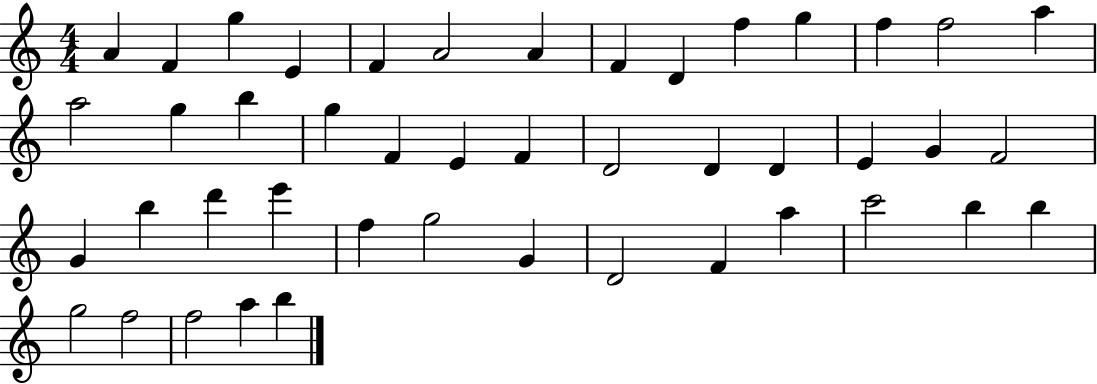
X:1
T:
M:4/4
L:1/8
K:C
A2 F2 g2 E2 | F2 A4 A2 | F2 D2 f2 g2 | f2 f4 a2 |
a4 g2 b2 | g2 F2 E2 F2 | D4 D2 D2 | E2 G2 F4 |
G2 b2 d'2 e'2 | f2 g4 G2 | D4 F2 a2 | c'4 b2 b2 |
g4 f4 | f4 a2 b2 |]